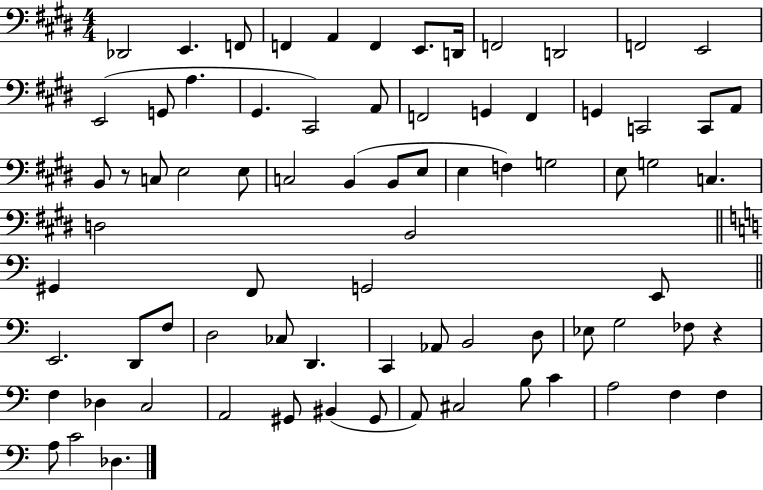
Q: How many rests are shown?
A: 2